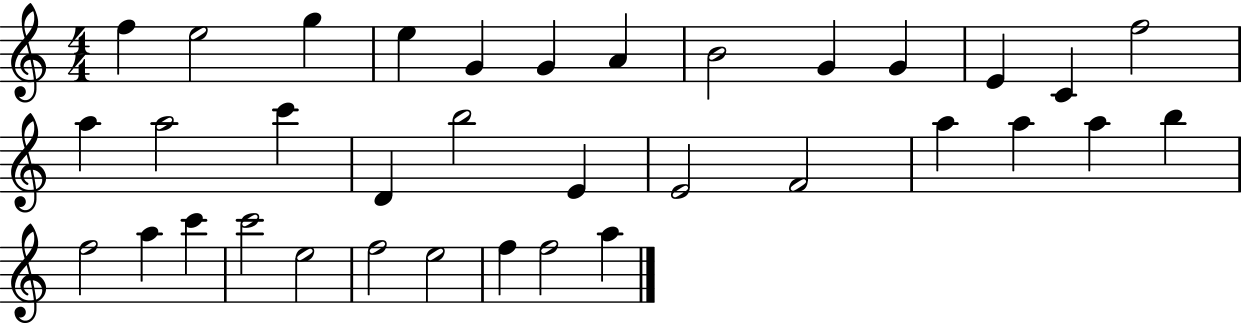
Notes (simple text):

F5/q E5/h G5/q E5/q G4/q G4/q A4/q B4/h G4/q G4/q E4/q C4/q F5/h A5/q A5/h C6/q D4/q B5/h E4/q E4/h F4/h A5/q A5/q A5/q B5/q F5/h A5/q C6/q C6/h E5/h F5/h E5/h F5/q F5/h A5/q